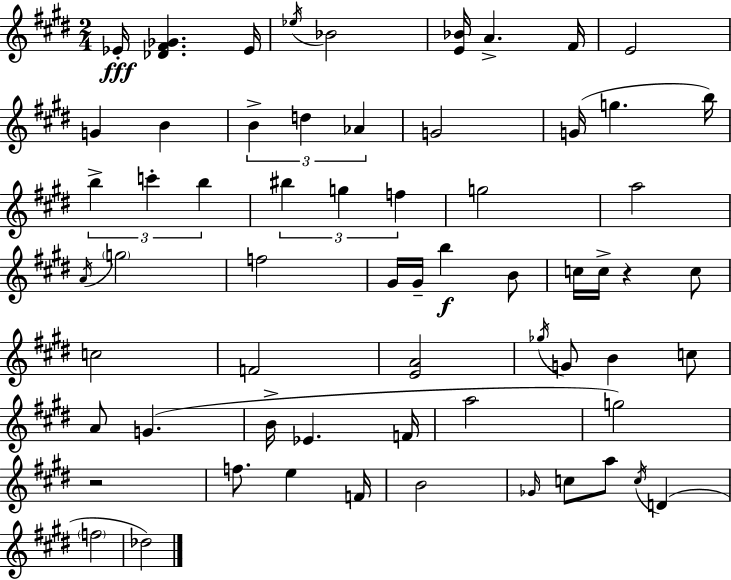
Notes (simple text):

Eb4/s [Db4,F#4,Gb4]/q. Eb4/s {Eb5/s} Bb4/h [E4,Bb4]/s A4/q. F#4/s E4/h G4/q B4/q 3(B4/q D5/q Ab4/q) G4/h G4/s G5/q. B5/s 3(B5/q C6/q B5/q) 3(B#5/q G5/q F5/q) G5/h A5/h {A4/s} G5/h F5/h G#4/s G#4/s B5/q B4/e C5/s C5/s R/q C5/e C5/h F4/h [E4,A4]/h {Gb5/s} G4/e B4/q C5/e A4/e G4/q. B4/s Eb4/q. F4/s A5/h G5/h R/h F5/e. E5/q F4/s B4/h {Gb4/s} C5/e A5/e {C5/s} D4/q F5/h Db5/h